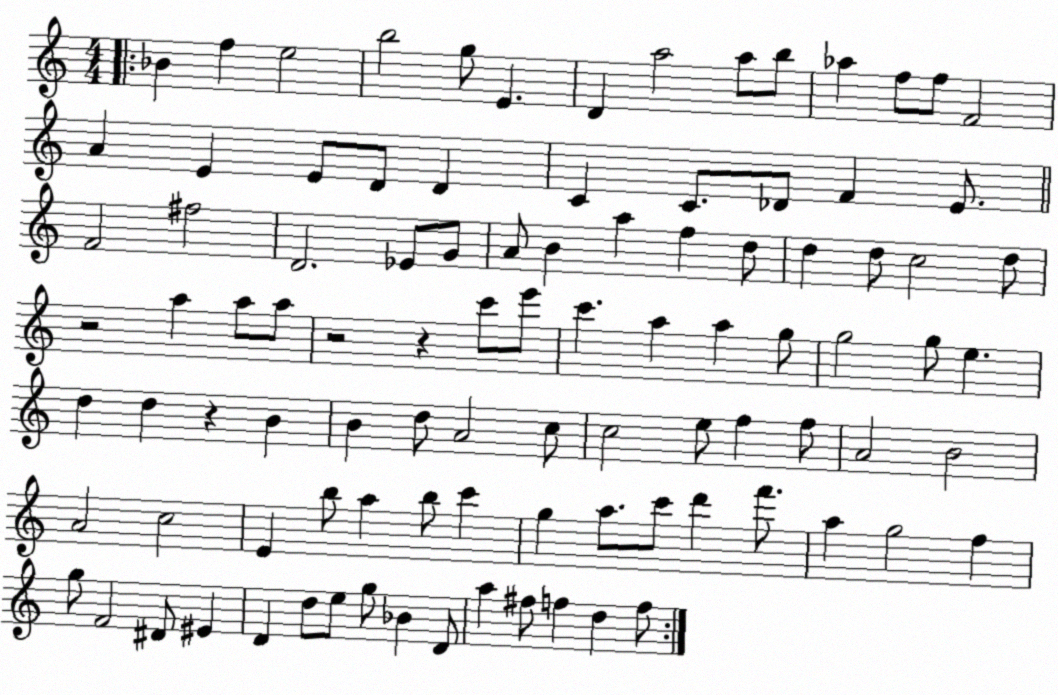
X:1
T:
M:4/4
L:1/8
K:C
|: _B2 f2 e4 | b4 g E3 | D2 a4 a b | _a2 f f F4 |
A2 E2 E D D2 | C2 C3/2 _D F2 E3/2 ||
K:C
F4 ^f4 | D6 _E G | A B2 a2 f2 d | d2 d c4 d |
z4 a2 a a | z4 z2 c' e' | c'3 a2 a2 g | g4 g e3 |
d2 d2 z2 B2 | B2 d A4 c | c4 e f2 f | A4 B4 |
A4 c4 | E2 b a2 b c'2 | g2 a3/2 c' d'2 f'3/2 | a2 g4 f2 |
g F4 ^D ^E2 | D2 d e g _B2 D | a2 ^f =f2 d2 =f :|